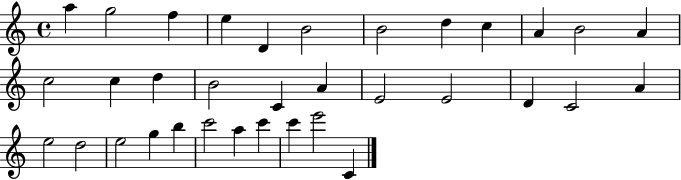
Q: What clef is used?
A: treble